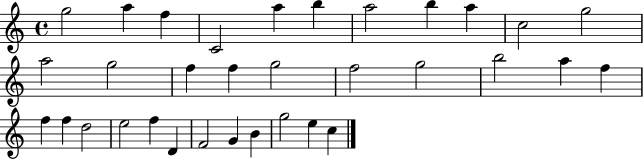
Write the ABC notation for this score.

X:1
T:
M:C
L:1/8
K:C
g4 a2 f2 | C4 a2 b2 | a4 b2 a2 | c4 g4 |
a4 g4 | f2 f2 g4 | f4 g4 | b4 a2 f2 |
f2 f2 d4 | e4 f2 D2 | F4 G2 B2 | g4 e2 c2 |]